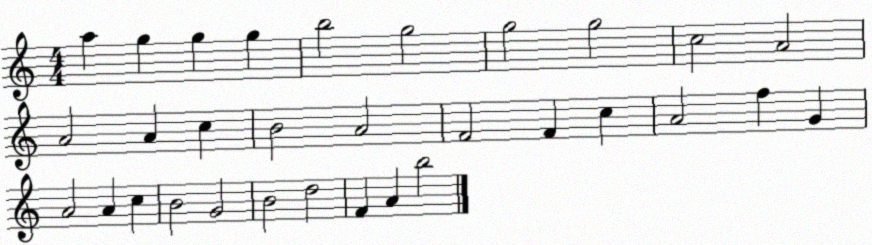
X:1
T:
M:4/4
L:1/8
K:C
a2 g2 g2 g2 | b4 g4 | g4 g4 | c4 A4 |
A4 A2 c2 | B4 A4 | F4 F2 c2 | A4 f2 G2 |
A4 A2 c2 | B4 G4 | B4 d4 | F2 A2 b4 |]